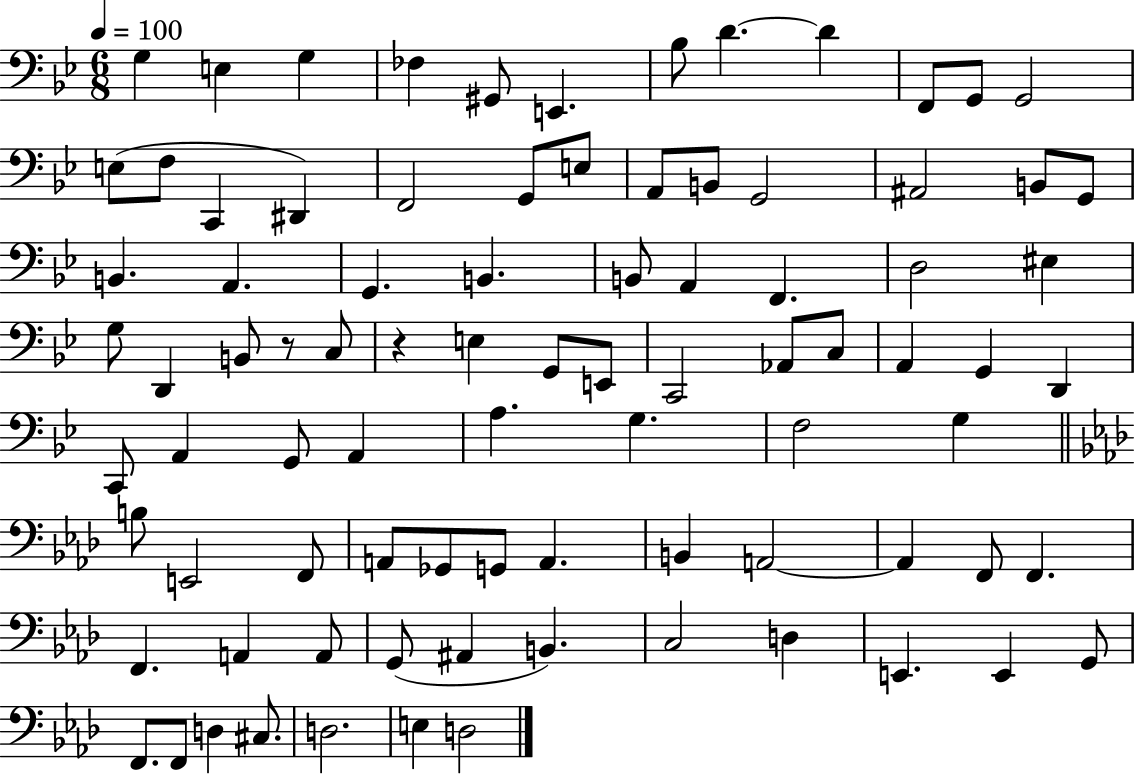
X:1
T:
M:6/8
L:1/8
Q:1/4=100
K:Bb clef=bass
G,2 =E,2 G,2 | _F,2 ^G,, =E,,3 | B, D3- D2 | F,, G,, G,,4 |
(=E, F, C,,2 ^D,,2) | F,,4 G,, =E, | A,, =B,, G,,4 | ^A,,4 =B,, G,, |
=B,,3 A,,3 | G,,3 =B,,3 | =B,, A,,2 F,,3 | D,4 ^E,2 |
G, D,,2 =B,, z C, | z2 =E,2 G,, =E,, | C,,4 _A,, C, | A,,2 G,,2 D,,2 |
C,, A,,2 G,, A,,2 | A,3 G,3 | F,4 G,2 ||
K:Fm clef=bass
=B, =E,,4 F,, | =A,, _G,, =G,, =A,,3 | =B,,2 =A,,4- | =A,,2 F,, F,,3 |
F,,3 =A,,2 =A,, | (G,, ^A,,2 =B,,3) | C,4 =D,2 | =E,,3 =E,,2 G,, |
F,,3/2 F,, =D,2 ^C,3/2 | =D,6 | =E,2 =D,4 |]